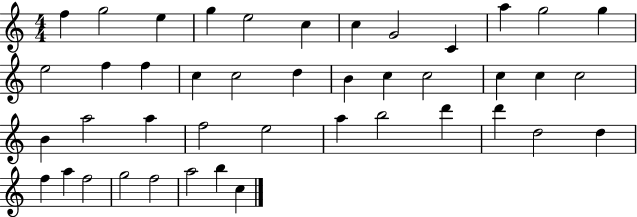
{
  \clef treble
  \numericTimeSignature
  \time 4/4
  \key c \major
  f''4 g''2 e''4 | g''4 e''2 c''4 | c''4 g'2 c'4 | a''4 g''2 g''4 | \break e''2 f''4 f''4 | c''4 c''2 d''4 | b'4 c''4 c''2 | c''4 c''4 c''2 | \break b'4 a''2 a''4 | f''2 e''2 | a''4 b''2 d'''4 | d'''4 d''2 d''4 | \break f''4 a''4 f''2 | g''2 f''2 | a''2 b''4 c''4 | \bar "|."
}